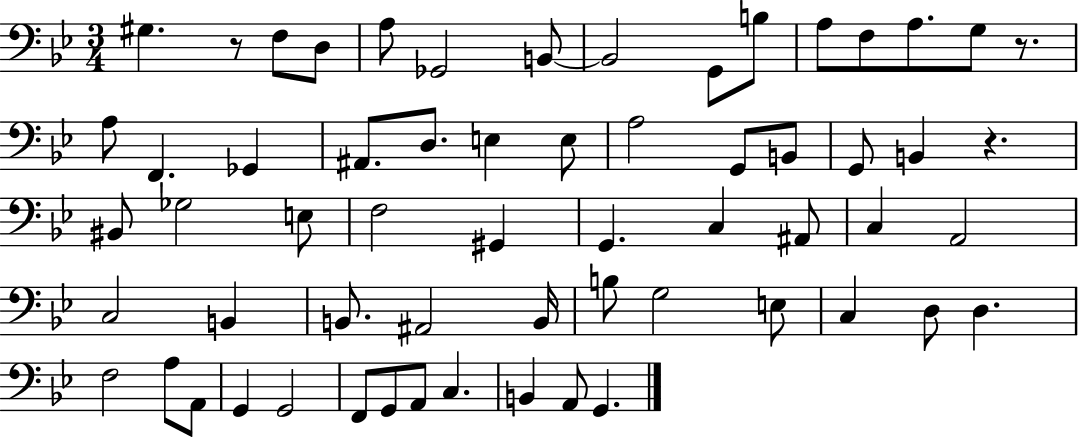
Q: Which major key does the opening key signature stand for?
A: Bb major